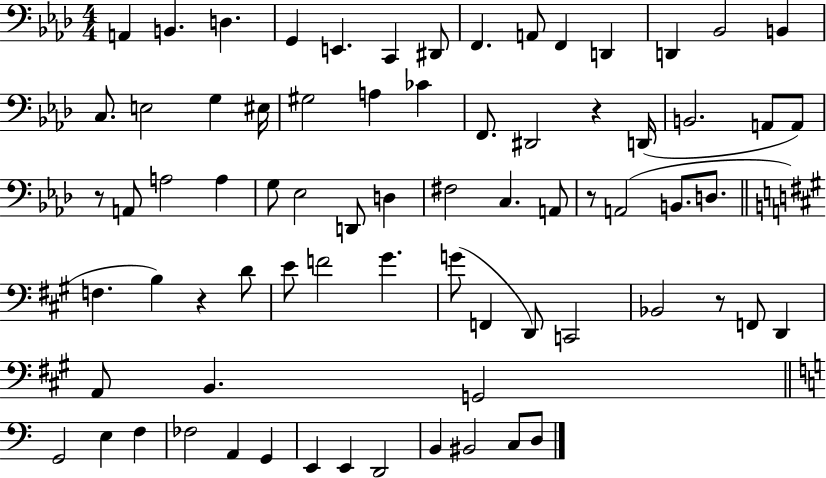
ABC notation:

X:1
T:
M:4/4
L:1/8
K:Ab clef=bass
=A,,2 =B,,3 =D,3 | G,,2 =E,,3 C,,2 ^D,, | F,,3 =A,, F,,2 =D,,2 | =D,,2 B,,4 =B,,2 |
C,3/2 =E,4 G,2 ^E,/2 | ^G,4 =A,2 _C2 | F,,3/2 ^D,,4 z2 (=D,,/2 | =B,,6 =A,, =A,,) |
z =A,, =A,4 =A,2 | G, E,4 =D,, =D,2 | ^F,4 C,3 =A,, | z (=A,,4 =B,,3/2 =D,3/2 ||
K:A clef=bass
=F,3 B,2) z2 D | E =F4 G3 | (=G =F,,2 D,,) =C,,4 | _B,,4 z =F,, D,,2 |
A,, B,,3 =G,,4 ||
K:C clef=bass
G,,4 E,2 F,2 | _F,4 A,,2 G,,2 | E,,2 E,,2 D,,4 | B,,2 ^B,,4 C, D, |]